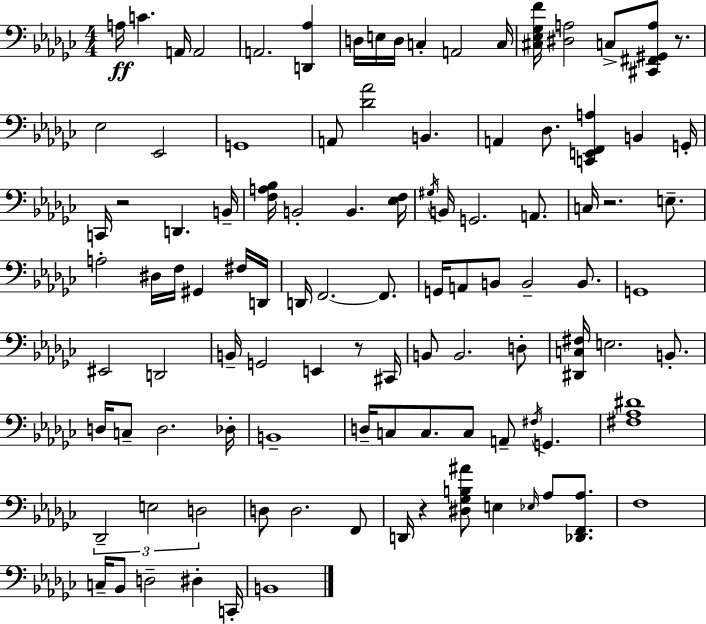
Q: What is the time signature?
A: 4/4